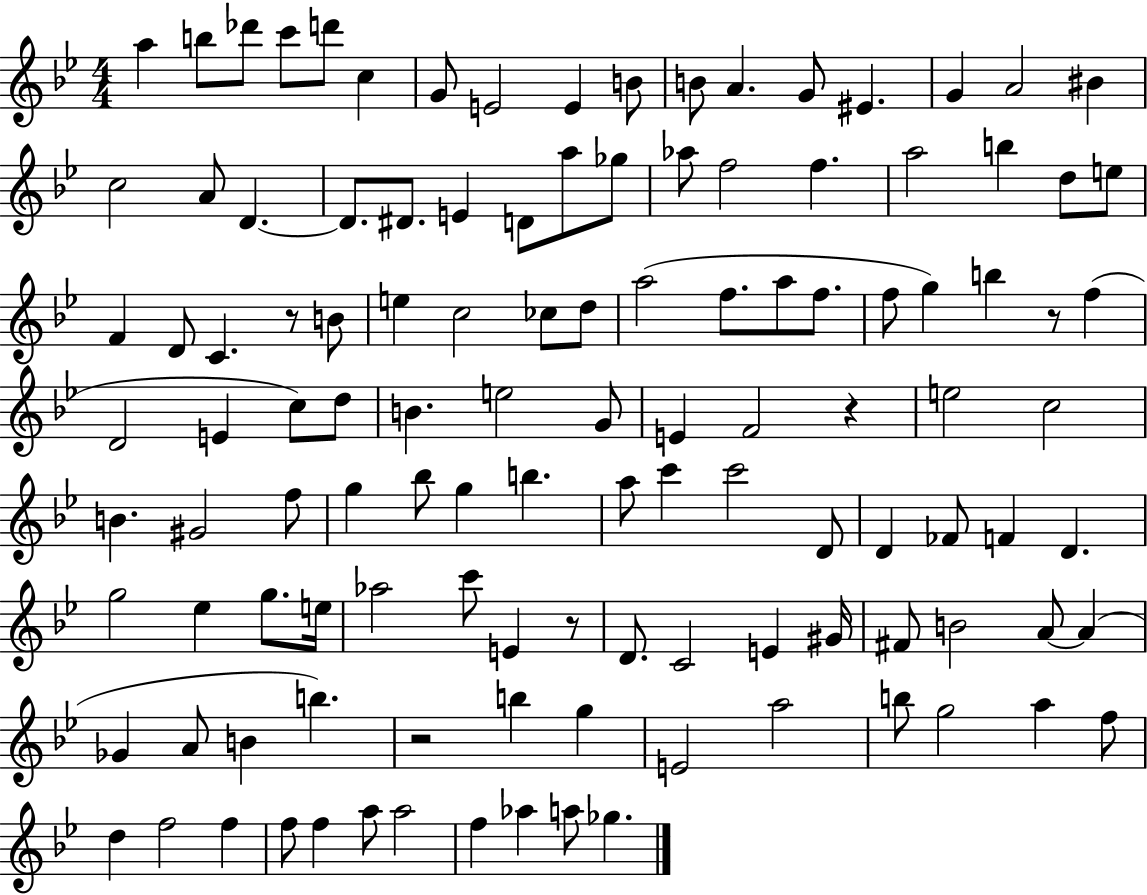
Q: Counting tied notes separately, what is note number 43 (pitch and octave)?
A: F5